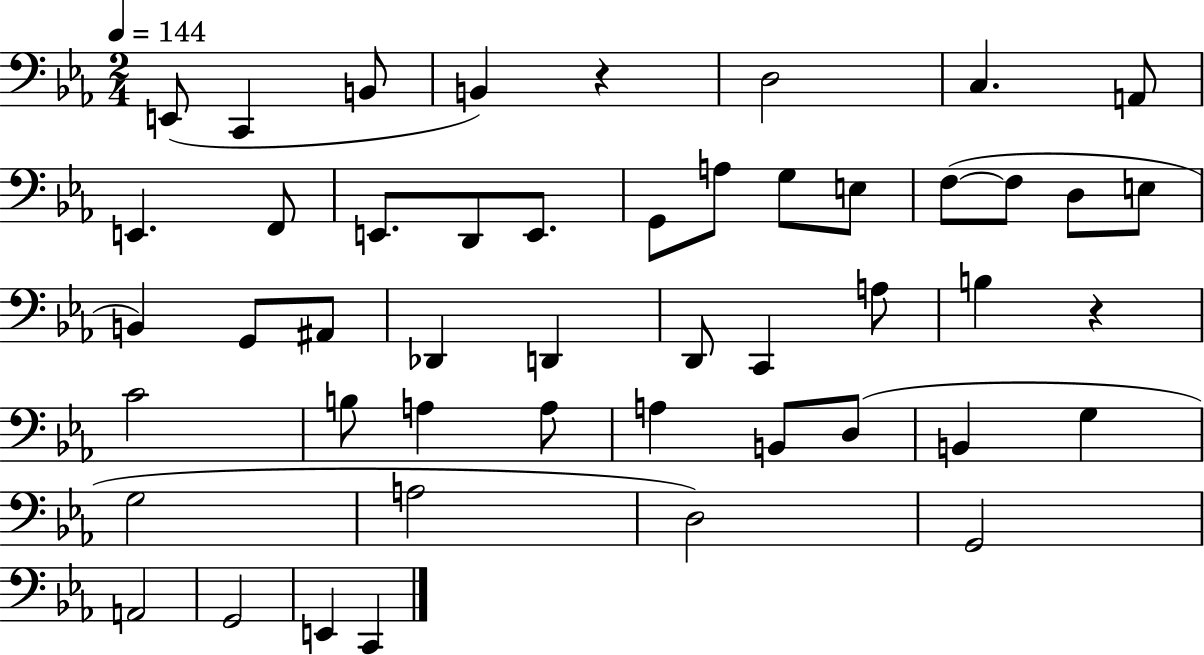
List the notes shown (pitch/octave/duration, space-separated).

E2/e C2/q B2/e B2/q R/q D3/h C3/q. A2/e E2/q. F2/e E2/e. D2/e E2/e. G2/e A3/e G3/e E3/e F3/e F3/e D3/e E3/e B2/q G2/e A#2/e Db2/q D2/q D2/e C2/q A3/e B3/q R/q C4/h B3/e A3/q A3/e A3/q B2/e D3/e B2/q G3/q G3/h A3/h D3/h G2/h A2/h G2/h E2/q C2/q